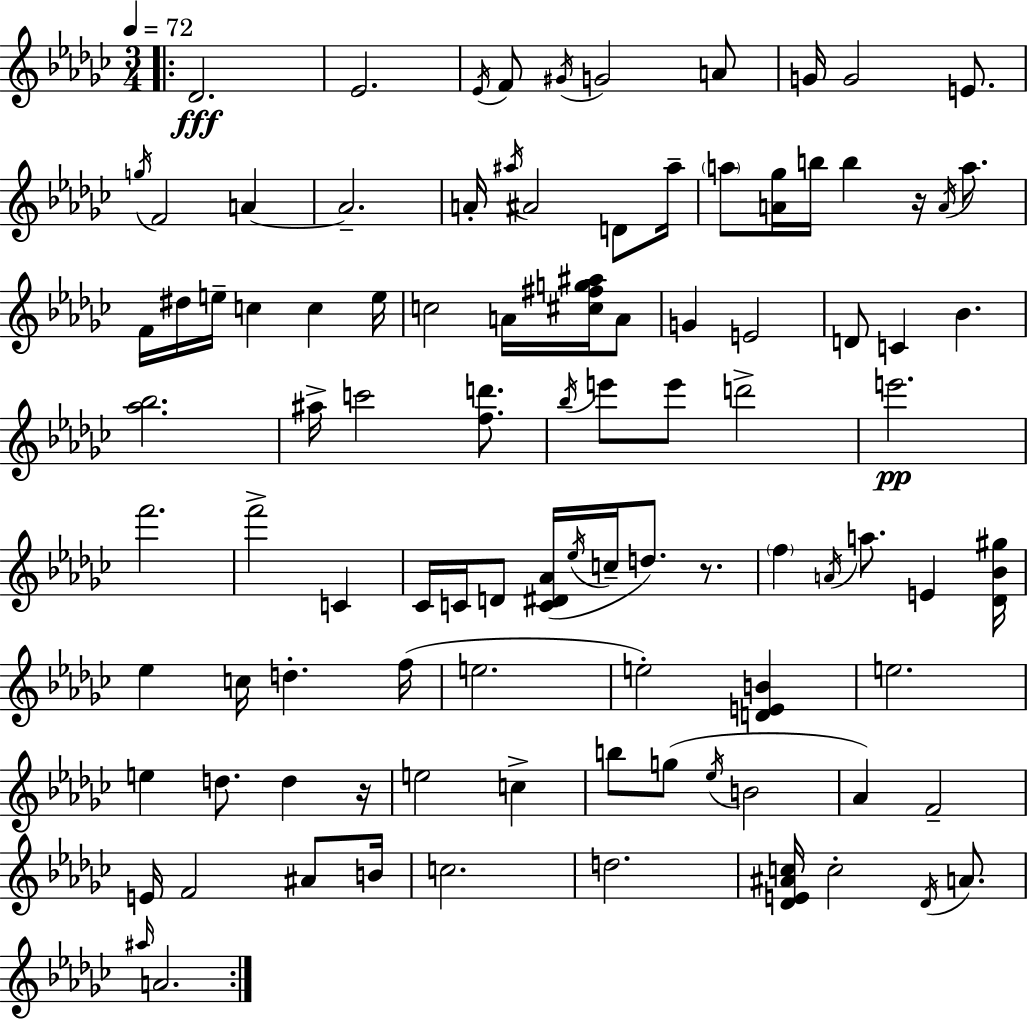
{
  \clef treble
  \numericTimeSignature
  \time 3/4
  \key ees \minor
  \tempo 4 = 72
  \repeat volta 2 { \bar ".|:" des'2.\fff | ees'2. | \acciaccatura { ees'16 } f'8 \acciaccatura { gis'16 } g'2 a'8 | g'16 g'2 e'8. | \break \acciaccatura { g''16 } f'2 a'4~ | a'2.-- | a'16-. \acciaccatura { ais''16 } ais'2 d'8 ais''16-- | \parenthesize a''8 <a' ges''>16 b''16 b''4 r16 \acciaccatura { a'16 } a''8. | \break f'16 dis''16 e''16-- c''4 c''4 e''16 | c''2 a'16 <cis'' fis'' g'' ais''>16 a'8 | g'4 e'2 | d'8 c'4 bes'4. | \break <aes'' bes''>2. | ais''16-> c'''2 <f'' d'''>8. | \acciaccatura { bes''16 } e'''8 e'''8 d'''2-> | e'''2.\pp | \break f'''2. | f'''2-> c'4 | ces'16 c'16 d'8 <c' dis' aes'>16( \acciaccatura { ees''16 } c''16-- d''8.) r8. | \parenthesize f''4 \acciaccatura { a'16 } a''8. e'4 <des' bes' gis''>16 | \break ees''4 c''16 d''4.-. f''16( | e''2. | e''2-.) <d' e' b'>4 | e''2. | \break e''4 d''8. d''4 r16 | e''2 c''4-> | b''8 g''8( \acciaccatura { ees''16 } b'2 | aes'4) f'2-- | \break e'16 f'2 ais'8 b'16 | c''2. | d''2. | <des' e' ais' c''>16 c''2-. \acciaccatura { des'16 } a'8. | \break \grace { ais''16 } a'2. | }
}